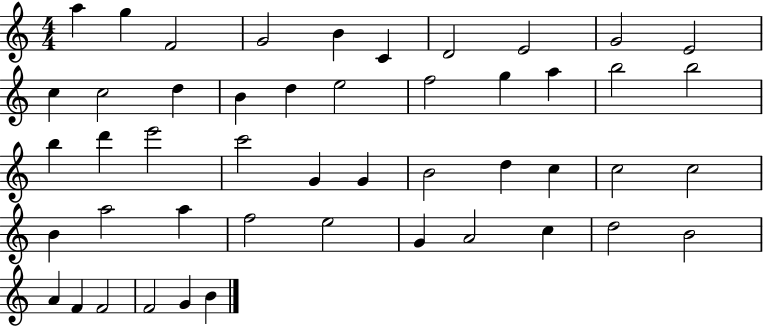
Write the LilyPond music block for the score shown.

{
  \clef treble
  \numericTimeSignature
  \time 4/4
  \key c \major
  a''4 g''4 f'2 | g'2 b'4 c'4 | d'2 e'2 | g'2 e'2 | \break c''4 c''2 d''4 | b'4 d''4 e''2 | f''2 g''4 a''4 | b''2 b''2 | \break b''4 d'''4 e'''2 | c'''2 g'4 g'4 | b'2 d''4 c''4 | c''2 c''2 | \break b'4 a''2 a''4 | f''2 e''2 | g'4 a'2 c''4 | d''2 b'2 | \break a'4 f'4 f'2 | f'2 g'4 b'4 | \bar "|."
}